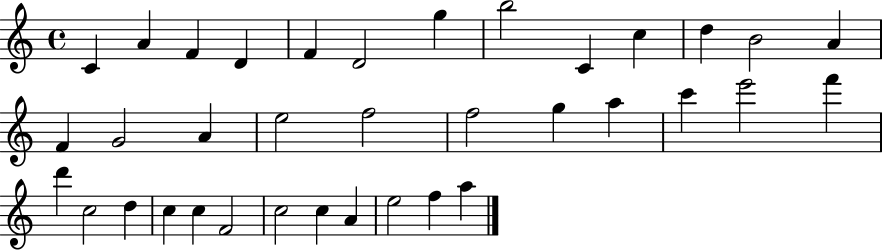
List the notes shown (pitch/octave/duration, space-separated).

C4/q A4/q F4/q D4/q F4/q D4/h G5/q B5/h C4/q C5/q D5/q B4/h A4/q F4/q G4/h A4/q E5/h F5/h F5/h G5/q A5/q C6/q E6/h F6/q D6/q C5/h D5/q C5/q C5/q F4/h C5/h C5/q A4/q E5/h F5/q A5/q